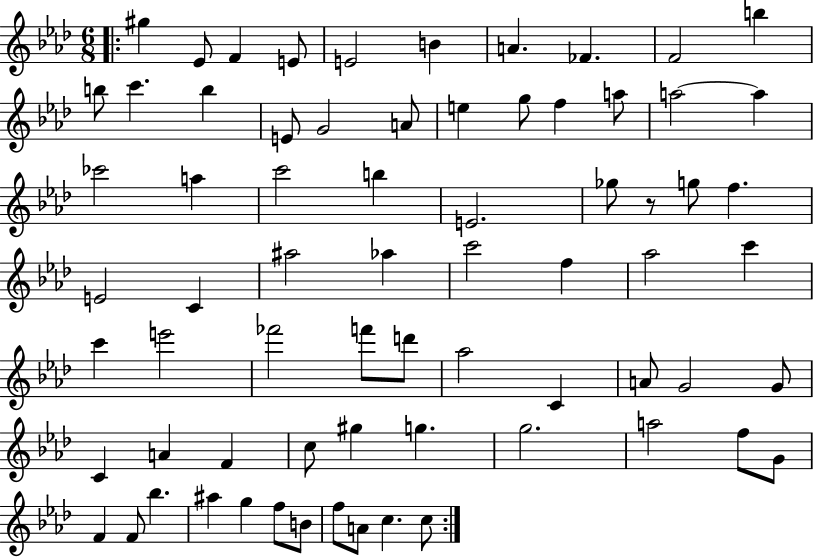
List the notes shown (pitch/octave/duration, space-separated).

G#5/q Eb4/e F4/q E4/e E4/h B4/q A4/q. Fb4/q. F4/h B5/q B5/e C6/q. B5/q E4/e G4/h A4/e E5/q G5/e F5/q A5/e A5/h A5/q Cb6/h A5/q C6/h B5/q E4/h. Gb5/e R/e G5/e F5/q. E4/h C4/q A#5/h Ab5/q C6/h F5/q Ab5/h C6/q C6/q E6/h Fb6/h F6/e D6/e Ab5/h C4/q A4/e G4/h G4/e C4/q A4/q F4/q C5/e G#5/q G5/q. G5/h. A5/h F5/e G4/e F4/q F4/e Bb5/q. A#5/q G5/q F5/e B4/e F5/e A4/e C5/q. C5/e